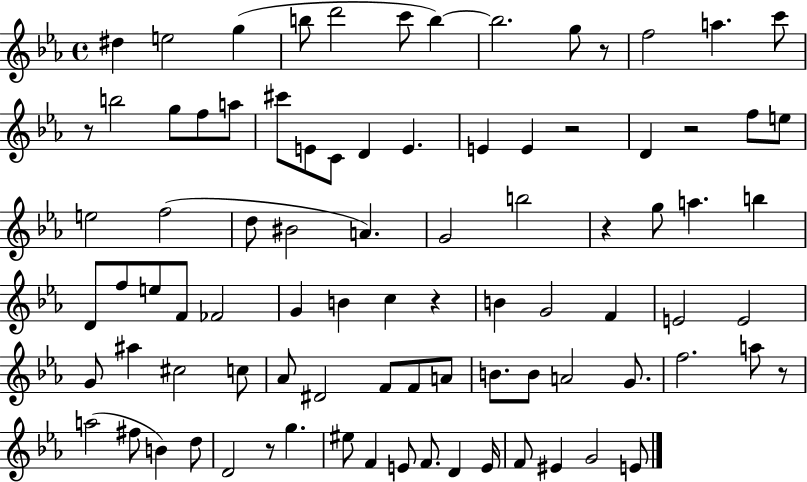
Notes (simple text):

D#5/q E5/h G5/q B5/e D6/h C6/e B5/q B5/h. G5/e R/e F5/h A5/q. C6/e R/e B5/h G5/e F5/e A5/e C#6/e E4/e C4/e D4/q E4/q. E4/q E4/q R/h D4/q R/h F5/e E5/e E5/h F5/h D5/e B#4/h A4/q. G4/h B5/h R/q G5/e A5/q. B5/q D4/e F5/e E5/e F4/e Fb4/h G4/q B4/q C5/q R/q B4/q G4/h F4/q E4/h E4/h G4/e A#5/q C#5/h C5/e Ab4/e D#4/h F4/e F4/e A4/e B4/e. B4/e A4/h G4/e. F5/h. A5/e R/e A5/h F#5/e B4/q D5/e D4/h R/e G5/q. E#5/e F4/q E4/e F4/e. D4/q E4/s F4/e E#4/q G4/h E4/e